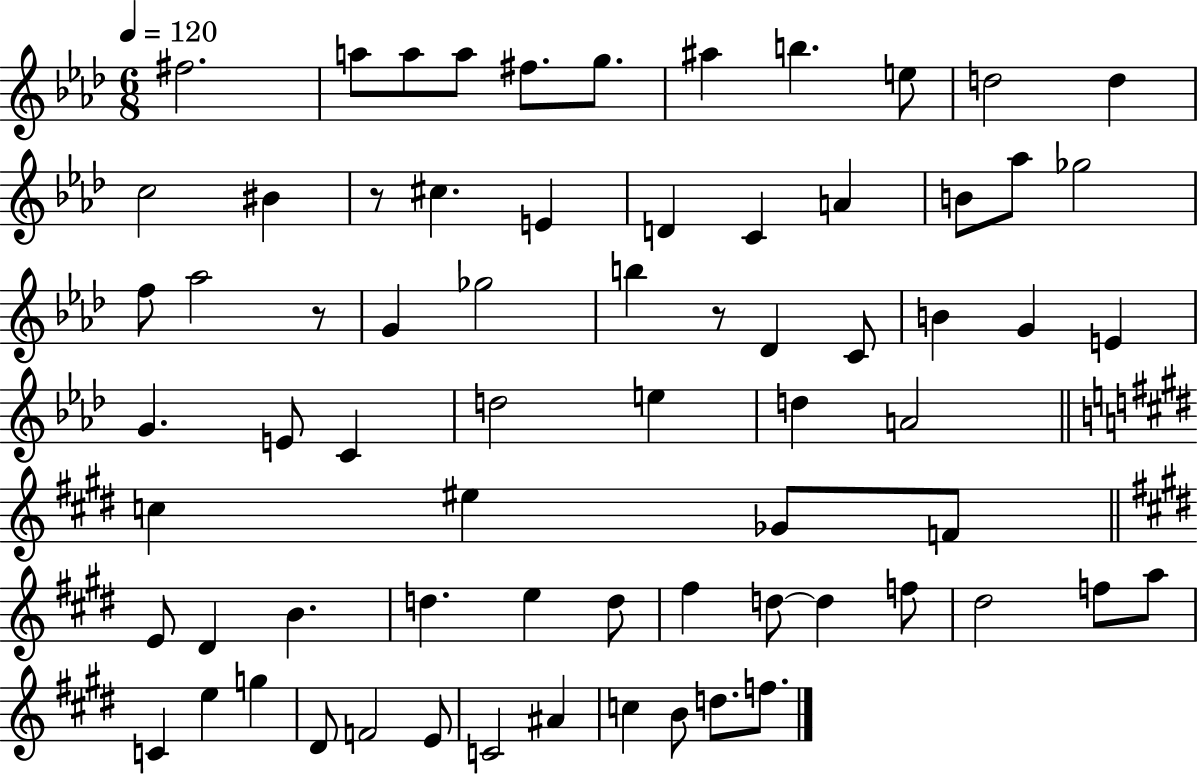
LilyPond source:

{
  \clef treble
  \numericTimeSignature
  \time 6/8
  \key aes \major
  \tempo 4 = 120
  fis''2. | a''8 a''8 a''8 fis''8. g''8. | ais''4 b''4. e''8 | d''2 d''4 | \break c''2 bis'4 | r8 cis''4. e'4 | d'4 c'4 a'4 | b'8 aes''8 ges''2 | \break f''8 aes''2 r8 | g'4 ges''2 | b''4 r8 des'4 c'8 | b'4 g'4 e'4 | \break g'4. e'8 c'4 | d''2 e''4 | d''4 a'2 | \bar "||" \break \key e \major c''4 eis''4 ges'8 f'8 | \bar "||" \break \key e \major e'8 dis'4 b'4. | d''4. e''4 d''8 | fis''4 d''8~ d''4 f''8 | dis''2 f''8 a''8 | \break c'4 e''4 g''4 | dis'8 f'2 e'8 | c'2 ais'4 | c''4 b'8 d''8. f''8. | \break \bar "|."
}